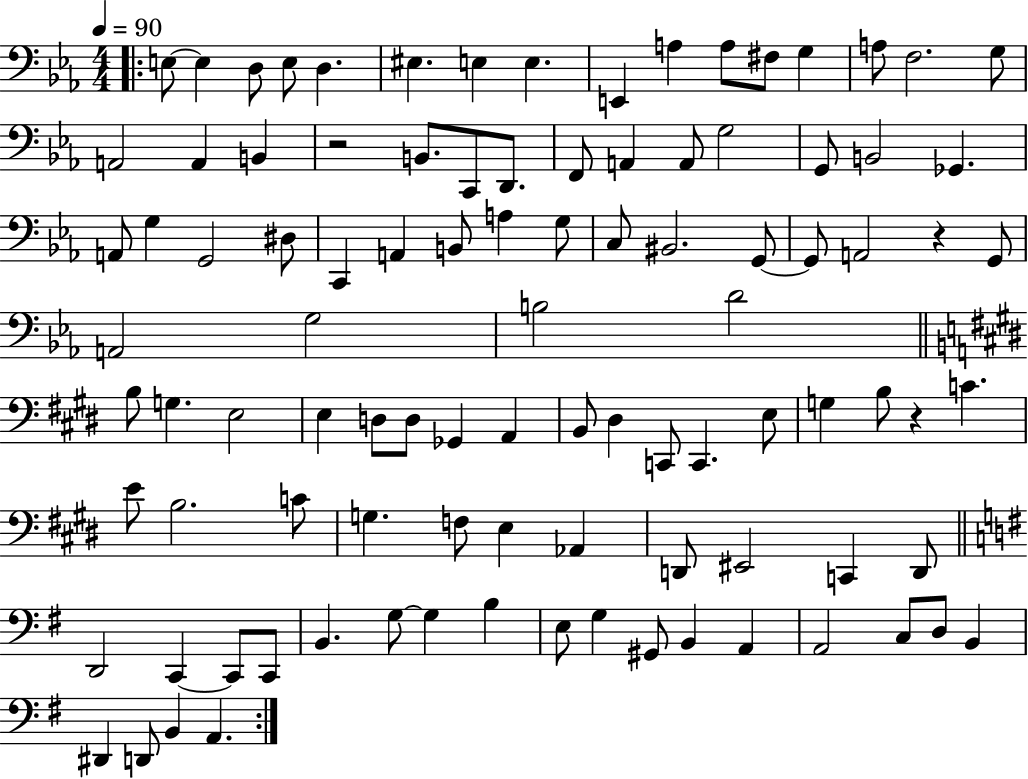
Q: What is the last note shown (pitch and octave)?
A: A2